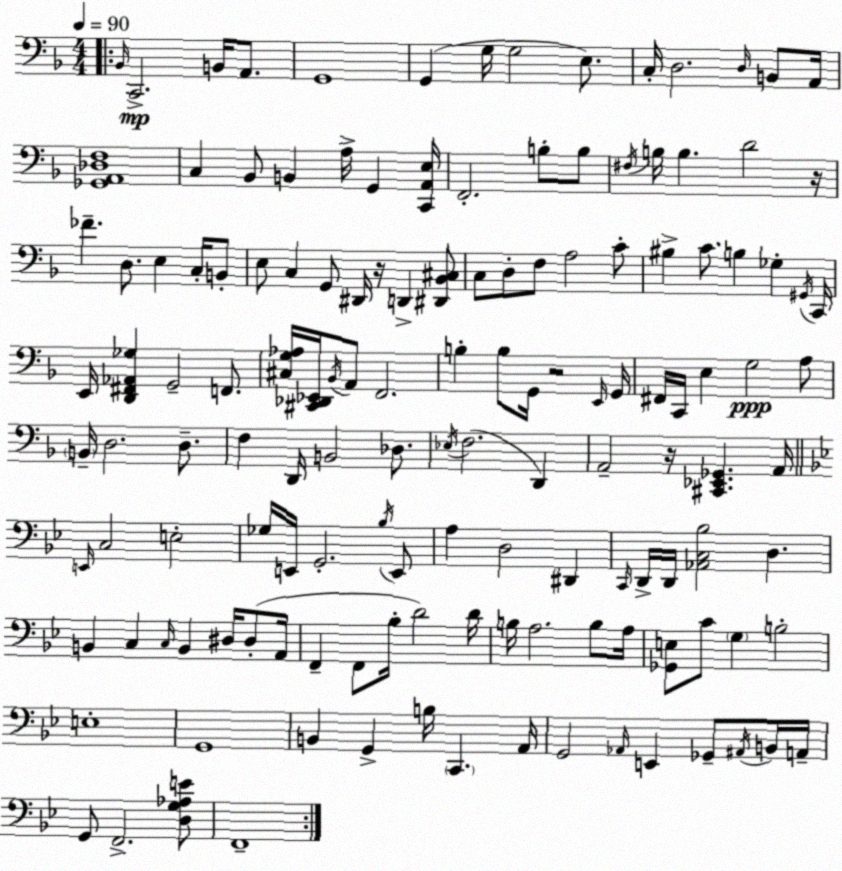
X:1
T:
M:4/4
L:1/8
Q:1/4=90
K:Dm clef=bass
|: {B,,/2} !mp!!accent!C,,6 =B,,/2 A,,3/2 | G,,8 | (G,,2 G,/2 G,4 E,3/2) | .C,/2 D,6 {D,/2} =B,, A,,/2 |
[_G,,A,,_D,F,]8 | C,2 B,, =B,,2 !accent!A,/2 G,,2 [C,,A,,E,]/2 | .F,,6 .=B, =B, | {/^F,/2} =B,/2 =B,3 D4 z/2 |
!tenuto!_F3 D,3/2 E,2 .C,/2 .=B,, | E, C,2 G,, ^D,,/2 z/2 !accent!=D,,2 [^D,,B,,^C,] | C, .D, F, A,4 .C | !accent!^B,2 C3/2 =B,2 ._G,2 {/^G,,/2} C,,/2 |
E,,/2 [D,,^F,,_A,,_G,]2 !tenuto!=G,,4 =F,,3/2 | [^C,G,_A,]/2 [^C,,_D,,_E,,]/2 {/B,,/2} =A,, F,,6 | .=B,2 =B, G,,/2 z4 {E,,/2} G,,/2 | ^F,,/2 C,,/2 E,2 !ppp!G,4 A, |
!tenuto!=B,,/2 D,6 !tenuto!D,3/2 | F,2 D,,/2 =B,,4 _D,3/2 | {/_E,/2} (F,6 D,,2) | !tenuto!A,,4 z/2 [^C,,_E,,_G,,]3 A,,/2 ||
K:Bb clef=bass
{=E,,/2} C,4 .=E,4 | _G,/2 =E,,/2 .=G,,6 {/B,/2} =E,, | A,2 D,4 ^D,,2 | {C,,/2} !accent!D,,/2 D,,/2 [_A,,C,B,]4 D,3 |
=B,,2 C,2 {C,/2} =B,,2 ^D,/2 (.^D, A,,/2 | !tenuto!F,,2 F,, .B,/2 D4) D/2 | =B,/2 A,6 =B, A,/2 | [_G,,=E,] C =G,2 .=B,4 |
.=E,8 | G,,8 | =B,,2 !accent!G,,2 =B,/2 C,,3 A,,/2 | G,,4 {_A,,/2} =E,,2 !tenuto!_G,, {/^A,,/2} =B,,/2 !tenuto!=A,,/2 |
G,, !accent!F,,6 [D,G,_A,=E] | !tenuto!F,,8 :|